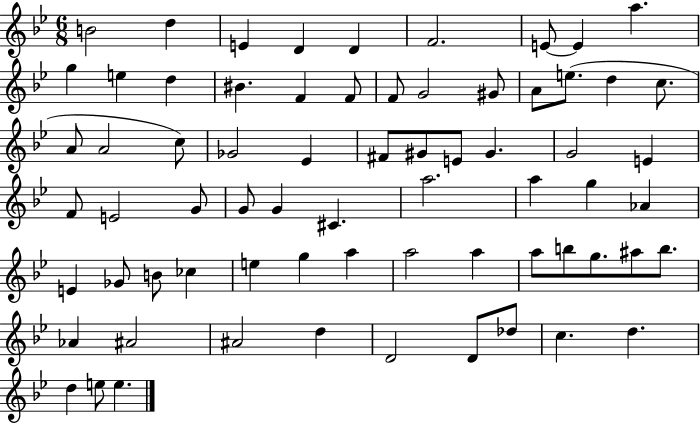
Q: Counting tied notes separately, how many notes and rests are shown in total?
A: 69